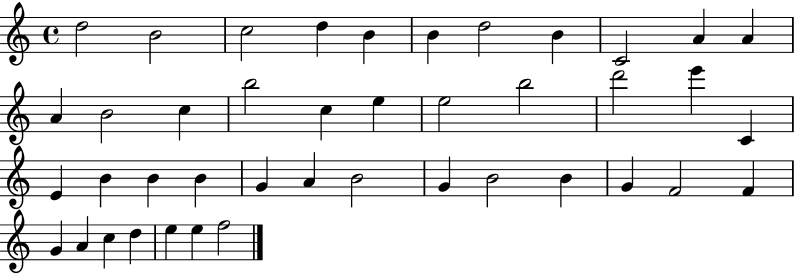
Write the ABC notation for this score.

X:1
T:
M:C
L:1/8
K:C
d4 B4 | c4 d2 B2 | B2 d4 B2 | C4 A2 A2 |
A2 B4 c2 | b4 c2 e2 | e4 b4 | d'4 e'2 C2 |
E2 B2 B2 B2 | G2 A2 B4 | G2 B4 B2 | G2 F4 F2 |
G2 A2 c2 d2 | e2 e2 f4 |]